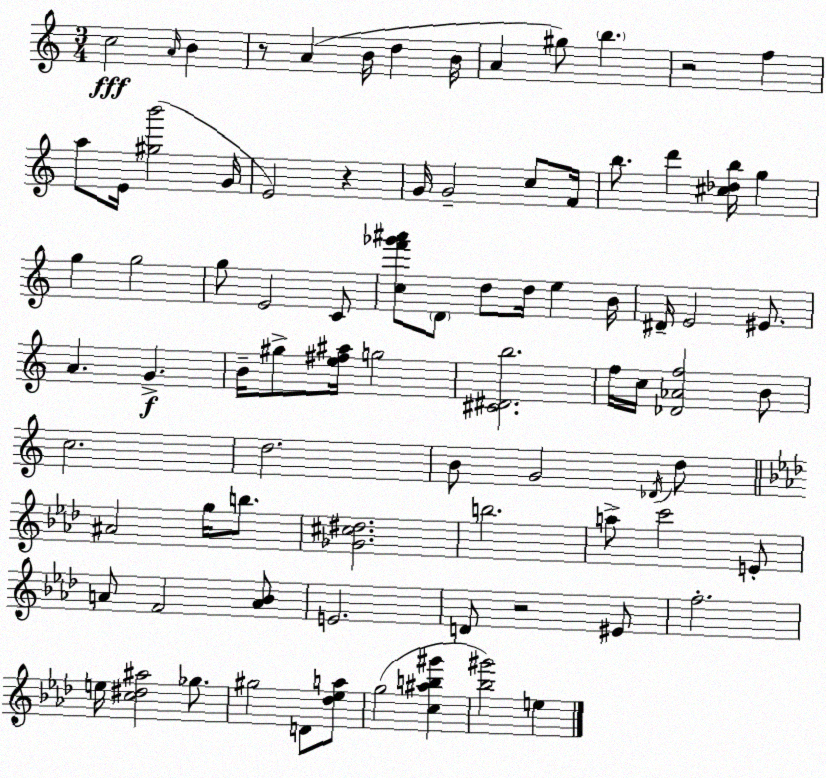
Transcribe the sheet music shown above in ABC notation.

X:1
T:
M:3/4
L:1/8
K:Am
!fff!c4 {A/2} B2 | z (A2 B/2 d2 B/2 | A2 ^g) b3 | z4 f2 |
a E/2 ([^gb']4 =G/2 | E4) z2 | G/2 !tenuto!G4 c F/2 | b3/2 d'2 [^c_db]/2 g2 |
g2 g4 | g E4 C | [cf'_g'^a'] D d d/2 e2 B/2 | !tenuto!^D/2 E4 ^E3/2 |
A3 !f!!accent!G3 | !tenuto!B/2 !accent!^g [e^f^a]/2 =g4 | [^C^Db]6 | f/2 c/2 [_D_Af]4 B |
c6 | d6 | B G4 {/_D/2} =d ||
K:Fm
^A4 g/2 =b3/2 | [_G^c^d]6 | =b6 | !accent!=a c'4 .=E |
=A F4 [=AB] | =E6 | =D z4 ^E | .f6 |
=e/2 [c^d^a]4 _g3/2 | ^g4 =D [_de=a] | (g4 [c^a=b^g']2 | [b^g']4) =e2 |]